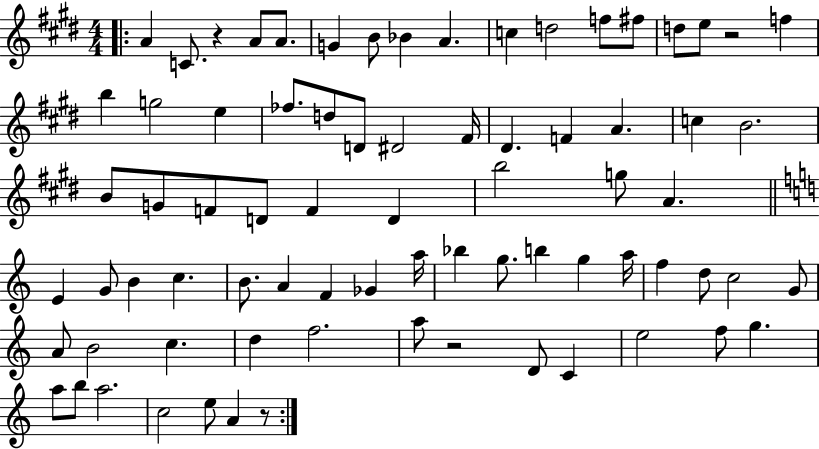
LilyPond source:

{
  \clef treble
  \numericTimeSignature
  \time 4/4
  \key e \major
  \repeat volta 2 { \bar ".|:" a'4 c'8. r4 a'8 a'8. | g'4 b'8 bes'4 a'4. | c''4 d''2 f''8 fis''8 | d''8 e''8 r2 f''4 | \break b''4 g''2 e''4 | fes''8. d''8 d'8 dis'2 fis'16 | dis'4. f'4 a'4. | c''4 b'2. | \break b'8 g'8 f'8 d'8 f'4 d'4 | b''2 g''8 a'4. | \bar "||" \break \key a \minor e'4 g'8 b'4 c''4. | b'8. a'4 f'4 ges'4 a''16 | bes''4 g''8. b''4 g''4 a''16 | f''4 d''8 c''2 g'8 | \break a'8 b'2 c''4. | d''4 f''2. | a''8 r2 d'8 c'4 | e''2 f''8 g''4. | \break a''8 b''8 a''2. | c''2 e''8 a'4 r8 | }
}